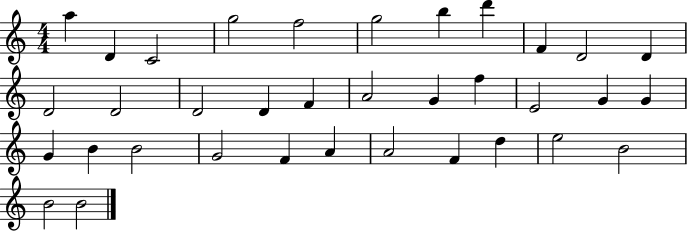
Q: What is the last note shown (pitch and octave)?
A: B4